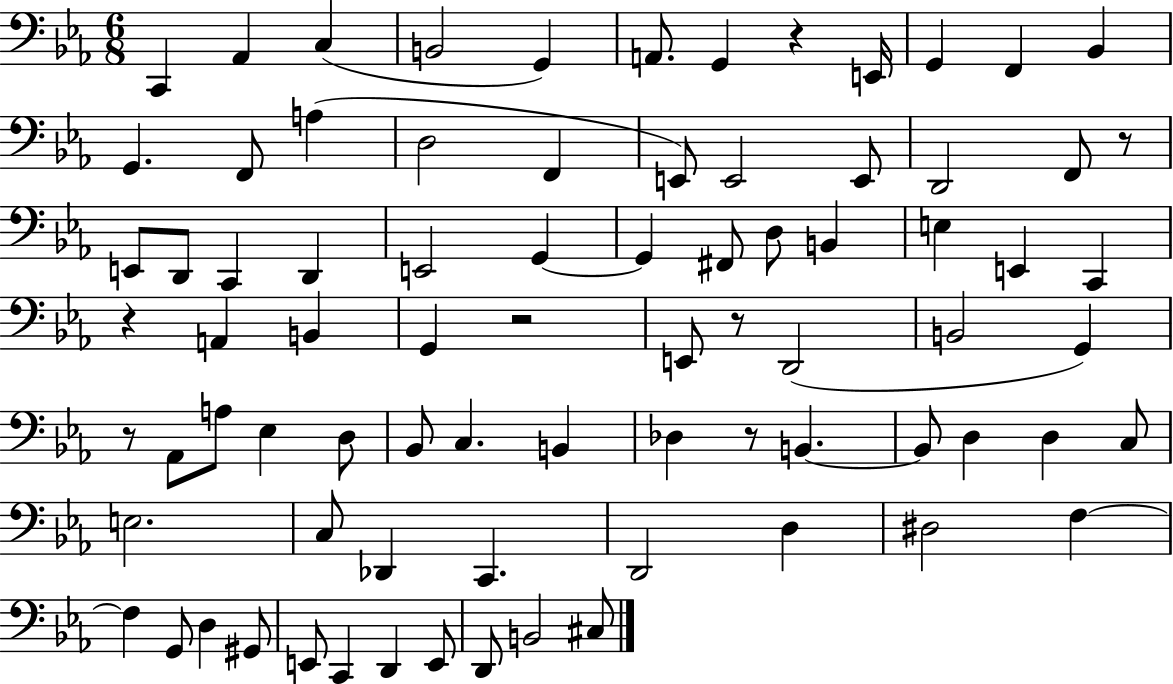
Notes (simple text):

C2/q Ab2/q C3/q B2/h G2/q A2/e. G2/q R/q E2/s G2/q F2/q Bb2/q G2/q. F2/e A3/q D3/h F2/q E2/e E2/h E2/e D2/h F2/e R/e E2/e D2/e C2/q D2/q E2/h G2/q G2/q F#2/e D3/e B2/q E3/q E2/q C2/q R/q A2/q B2/q G2/q R/h E2/e R/e D2/h B2/h G2/q R/e Ab2/e A3/e Eb3/q D3/e Bb2/e C3/q. B2/q Db3/q R/e B2/q. B2/e D3/q D3/q C3/e E3/h. C3/e Db2/q C2/q. D2/h D3/q D#3/h F3/q F3/q G2/e D3/q G#2/e E2/e C2/q D2/q E2/e D2/e B2/h C#3/e